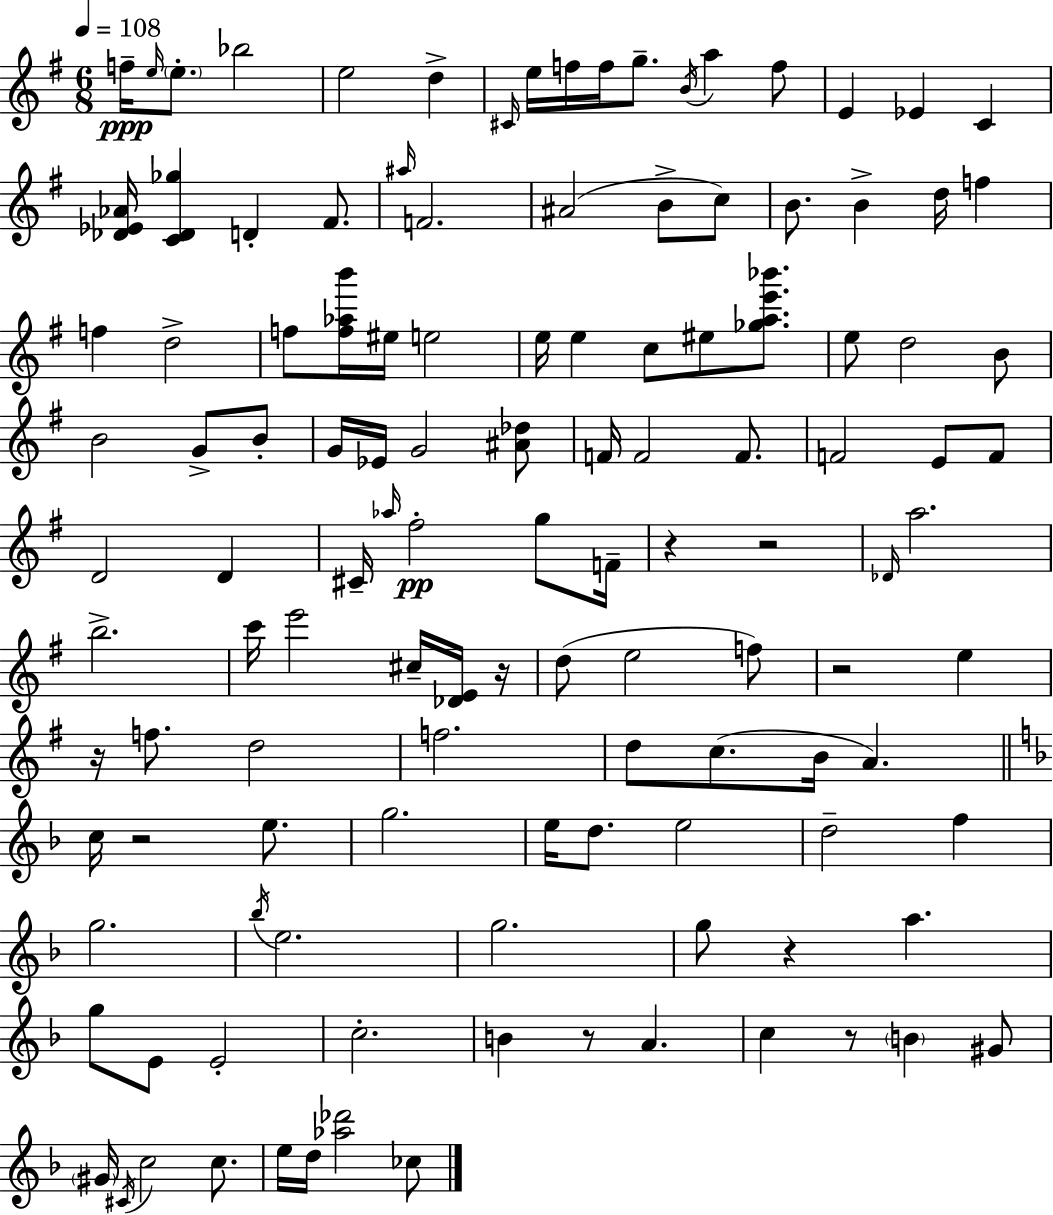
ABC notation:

X:1
T:
M:6/8
L:1/8
Q:1/4=108
K:Em
!ppp!!tenuto!=f/2 {e/2} .e3/2 _b4 | e4 !accent!d2 | {^C/2} e/2 =f/2 =f/2 !tenuto!g3/2 {/B/2} a2 =f | E2 _E2 C2 |
[_D_E_A]/2 [C_D_g]2 .=D2 F3/2 | {^a/2} =F6 | (^A4 !accent!B c) | B3/2 !accent!B2 d/2 =f2 |
=f2 !accent!d4 | =f [=f_ab']/2 ^e/2 =e4 | e/2 e2 c ^e [_ga=e'_b']3/2 | e d4 B |
B4 !accent!G .B | G/2 _E/2 G4 [^A_d] | =F/2 =F4 =F3/2 | =F4 E =F |
D4 D2 | !tenuto!^C/2 {_a/2} !pp!.f4 g !tenuto!=F/2 | z2 z4 | {_D/2} a6 |
!accent!b6 | c'/2 e'4 !tenuto!^c/2 [_DE]/2 z/2 | (d e4 =f) | z4 e2 |
z/2 =f3/2 d4 | =f6 | d (c3/2 B/2 A3) ||
K:Dm
c/2 z4 e3/2 | g6 | e/2 d3/2 e4 | !tenuto!d4 f2 |
g6 | {/b/2} e6 | g6 | g z2 a3 |
g E .E4 | .c6 | =B2 z A3 | c2 z =B2 ^G |
^G/2 {/^C/2} =c4 =c3/2 | e/2 d/2 [_a_d']4 _c |]